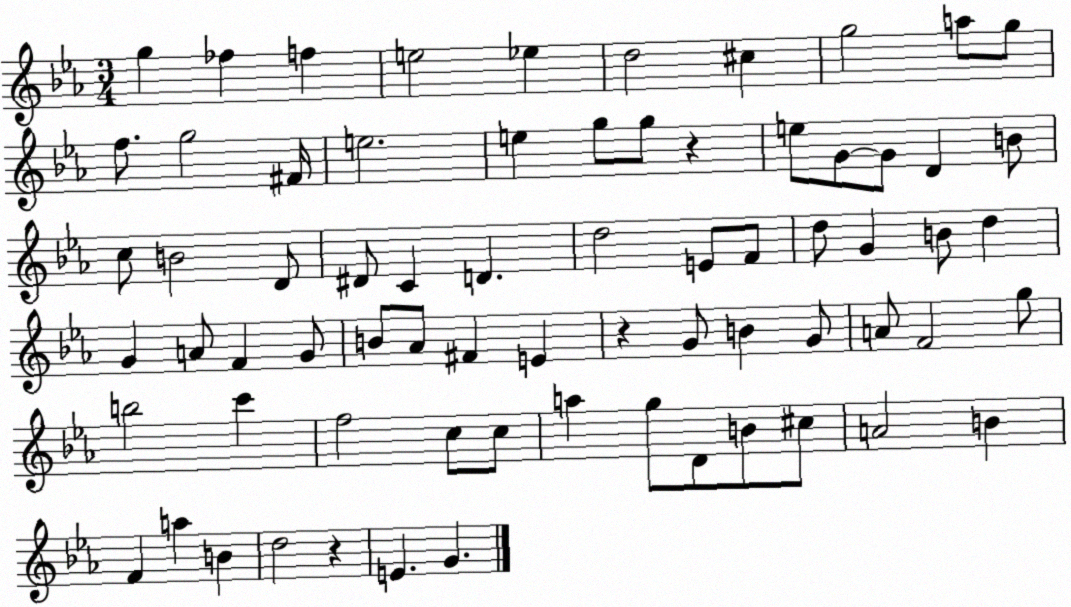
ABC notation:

X:1
T:
M:3/4
L:1/8
K:Eb
g2 _f2 =f2 | =e4 _e2 | d4 ^c2 | g4 =a g |
f3/2 g4 ^F/2 | =e6 | =e2 g g z2 | =e G- G D2 =B |
c =B4 D | ^D C2 =D3 | d4 =E F | d G2 =B d2 |
G2 =A F2 G | =B A ^F2 =E2 | z2 G =B2 G | =A F4 g |
=b4 c'2 | f4 c c | =a2 g D =B ^c | =A4 =B2 |
F2 =a2 =B2 | d4 z2 | =E3 G3 |]